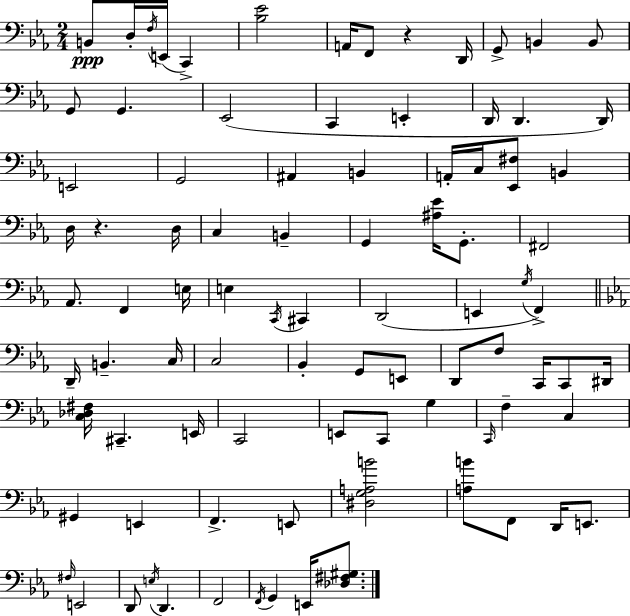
{
  \clef bass
  \numericTimeSignature
  \time 2/4
  \key ees \major
  b,8\ppp d16-. \acciaccatura { f16 }( e,16 c,4->) | <bes ees'>2 | a,16 f,8 r4 d,16 | g,8-> b,4 b,8 | \break g,8 g,4. | ees,2( | c,4 e,4-. | d,16 d,4. d,16) | \break e,2 | g,2 | ais,4 b,4 | a,16-. c16 <ees, fis>8 b,4 | \break d16 r4. d16 | c4 b,4-- | g,4 <ais ees'>16 g,8.-. | fis,2 | \break aes,8. f,4 e16 | e4 \acciaccatura { c,16 } cis,4 | d,2( | e,4 \acciaccatura { g16 }) f,4-> | \break \bar "||" \break \key c \minor d,16-- b,4.-- c16 | c2 | bes,4-. g,8 e,8 | d,8 f8 c,16 c,8 dis,16 | \break <c des fis>16 cis,4.-- e,16 | c,2 | e,8 c,8 g4 | \grace { c,16 } f4-- c4 | \break gis,4 e,4 | f,4.-> e,8 | <dis g a b'>2 | <a b'>8 f,8 d,16 e,8. | \break \grace { fis16 } e,2 | d,8 \acciaccatura { e16 } d,4. | f,2 | \acciaccatura { f,16 } g,4 e,16 <des fis gis>8. | \break \bar "|."
}